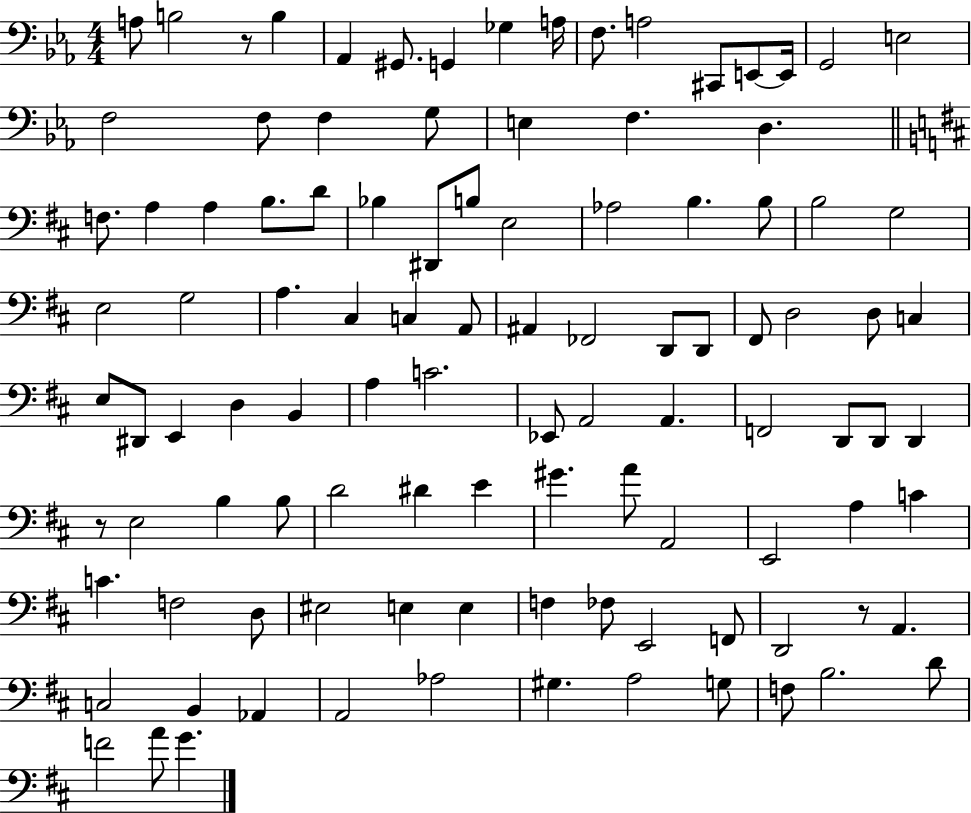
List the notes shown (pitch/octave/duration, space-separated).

A3/e B3/h R/e B3/q Ab2/q G#2/e. G2/q Gb3/q A3/s F3/e. A3/h C#2/e E2/e E2/s G2/h E3/h F3/h F3/e F3/q G3/e E3/q F3/q. D3/q. F3/e. A3/q A3/q B3/e. D4/e Bb3/q D#2/e B3/e E3/h Ab3/h B3/q. B3/e B3/h G3/h E3/h G3/h A3/q. C#3/q C3/q A2/e A#2/q Fb2/h D2/e D2/e F#2/e D3/h D3/e C3/q E3/e D#2/e E2/q D3/q B2/q A3/q C4/h. Eb2/e A2/h A2/q. F2/h D2/e D2/e D2/q R/e E3/h B3/q B3/e D4/h D#4/q E4/q G#4/q. A4/e A2/h E2/h A3/q C4/q C4/q. F3/h D3/e E#3/h E3/q E3/q F3/q Fb3/e E2/h F2/e D2/h R/e A2/q. C3/h B2/q Ab2/q A2/h Ab3/h G#3/q. A3/h G3/e F3/e B3/h. D4/e F4/h A4/e G4/q.